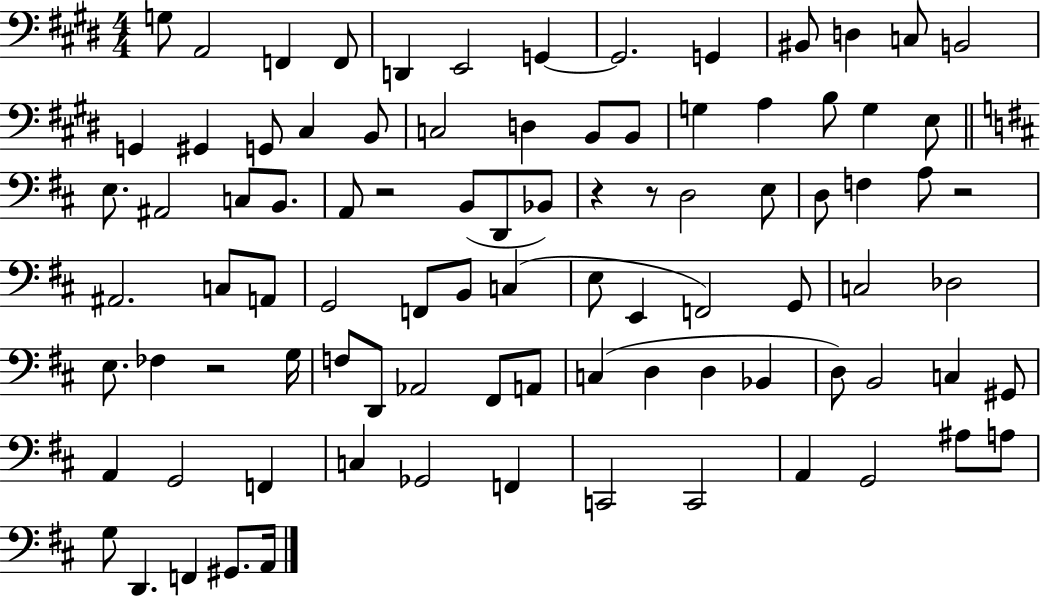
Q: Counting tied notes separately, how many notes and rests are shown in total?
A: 91